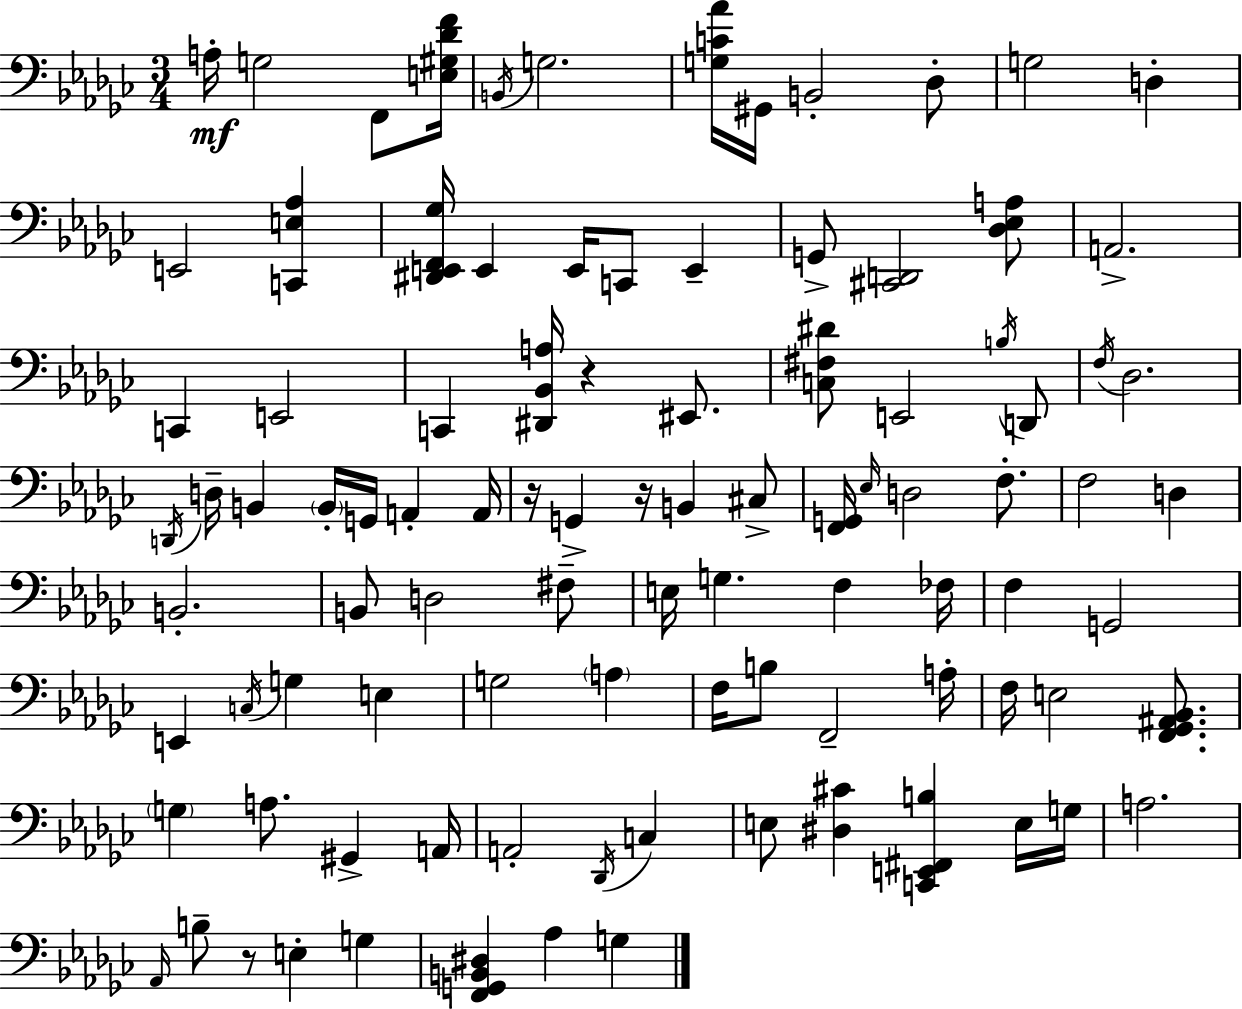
A3/s G3/h F2/e [E3,G#3,Db4,F4]/s {B2/s} G3/h. [G3,C4,Ab4]/s G#2/s B2/h Db3/e G3/h D3/q E2/h [C2,E3,Ab3]/q [D#2,E2,F2,Gb3]/s E2/q E2/s C2/e E2/q G2/e [C#2,D2]/h [Db3,Eb3,A3]/e A2/h. C2/q E2/h C2/q [D#2,Bb2,A3]/s R/q E#2/e. [C3,F#3,D#4]/e E2/h {B3/s} D2/e {F3/s} Db3/h. {D2/s} D3/s B2/q B2/s G2/s A2/q A2/s R/s G2/q R/s B2/q C#3/e [F2,G2]/s {Eb3/s} D3/h F3/e. F3/h D3/q B2/h. B2/e D3/h F#3/e E3/s G3/q. F3/q Fb3/s F3/q G2/h E2/q {C3/s} G3/q E3/q G3/h A3/q F3/s B3/e F2/h A3/s F3/s E3/h [F2,Gb2,A#2,Bb2]/e. G3/q A3/e. G#2/q A2/s A2/h {Db2/s} C3/q E3/e [D#3,C#4]/q [C2,E2,F#2,B3]/q E3/s G3/s A3/h. {Ab2/s} B3/e R/e E3/q G3/q [F2,G2,B2,D#3]/q Ab3/q G3/q